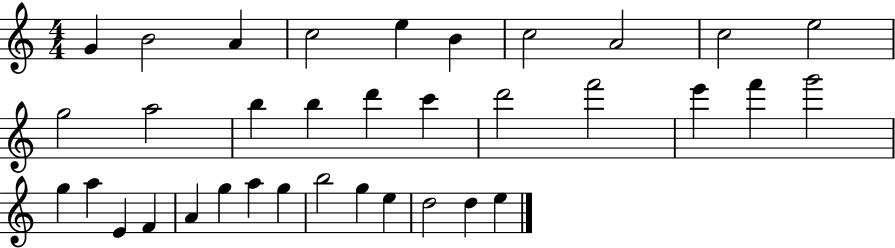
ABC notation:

X:1
T:
M:4/4
L:1/8
K:C
G2 B4 A2 | c4 e2 B2 | c4 A4 | c4 e4 |
g4 a4 | b2 b2 d'2 c'2 | d'4 f'4 | e'2 f'2 g'4 |
g2 a2 E2 F2 | A2 g2 a2 g2 | b4 g2 e2 | d4 d2 e2 |]